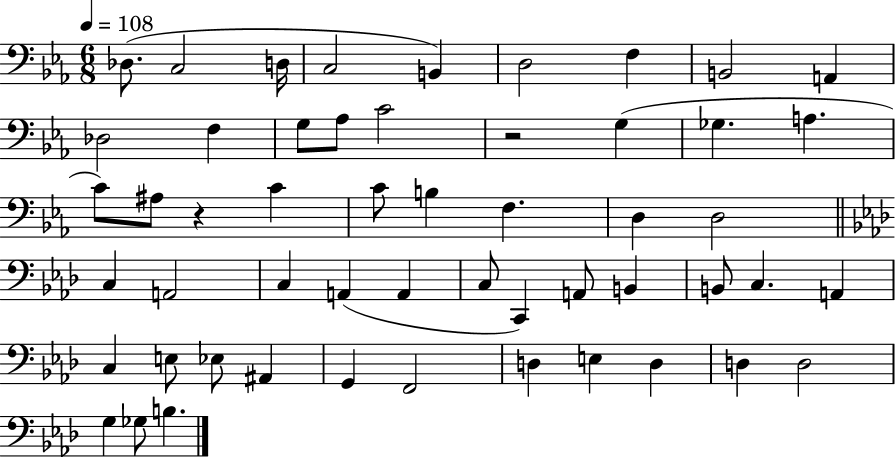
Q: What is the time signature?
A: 6/8